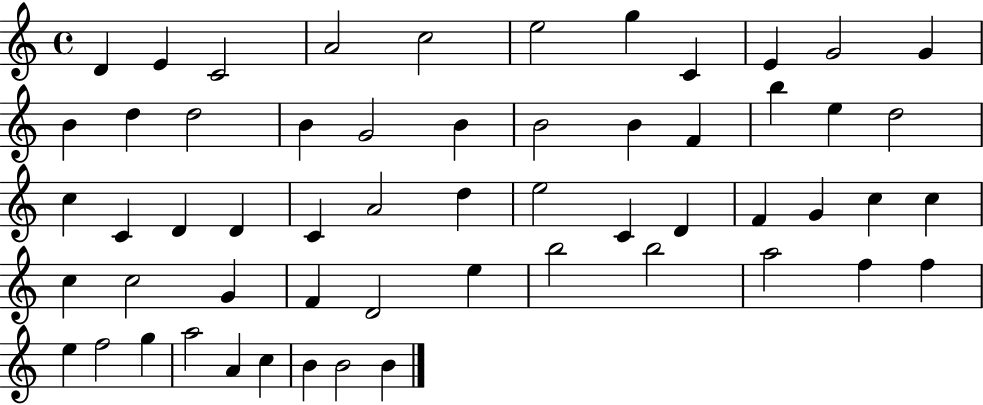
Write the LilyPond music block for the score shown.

{
  \clef treble
  \time 4/4
  \defaultTimeSignature
  \key c \major
  d'4 e'4 c'2 | a'2 c''2 | e''2 g''4 c'4 | e'4 g'2 g'4 | \break b'4 d''4 d''2 | b'4 g'2 b'4 | b'2 b'4 f'4 | b''4 e''4 d''2 | \break c''4 c'4 d'4 d'4 | c'4 a'2 d''4 | e''2 c'4 d'4 | f'4 g'4 c''4 c''4 | \break c''4 c''2 g'4 | f'4 d'2 e''4 | b''2 b''2 | a''2 f''4 f''4 | \break e''4 f''2 g''4 | a''2 a'4 c''4 | b'4 b'2 b'4 | \bar "|."
}